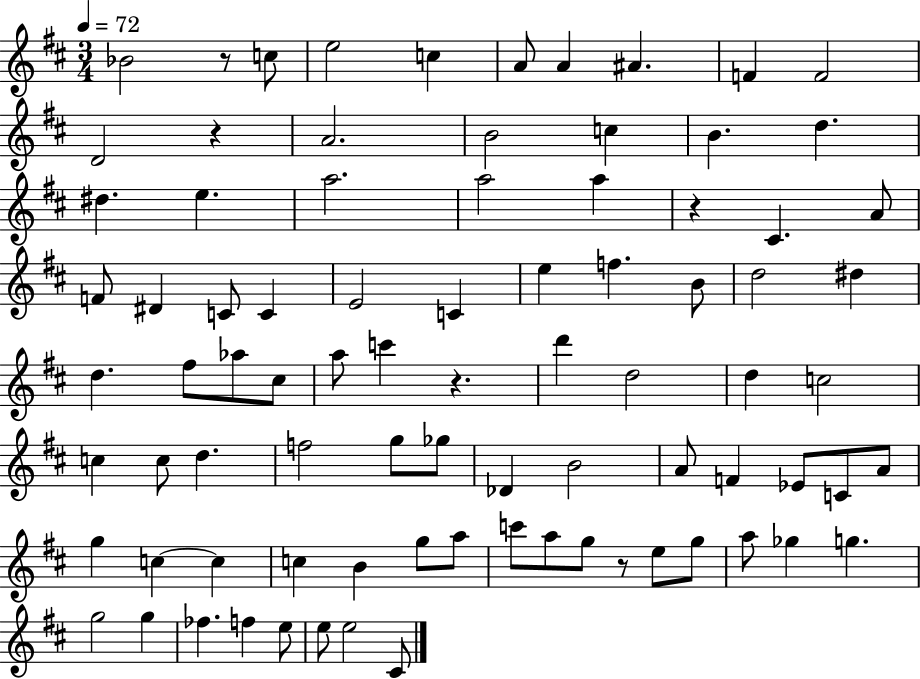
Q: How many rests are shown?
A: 5